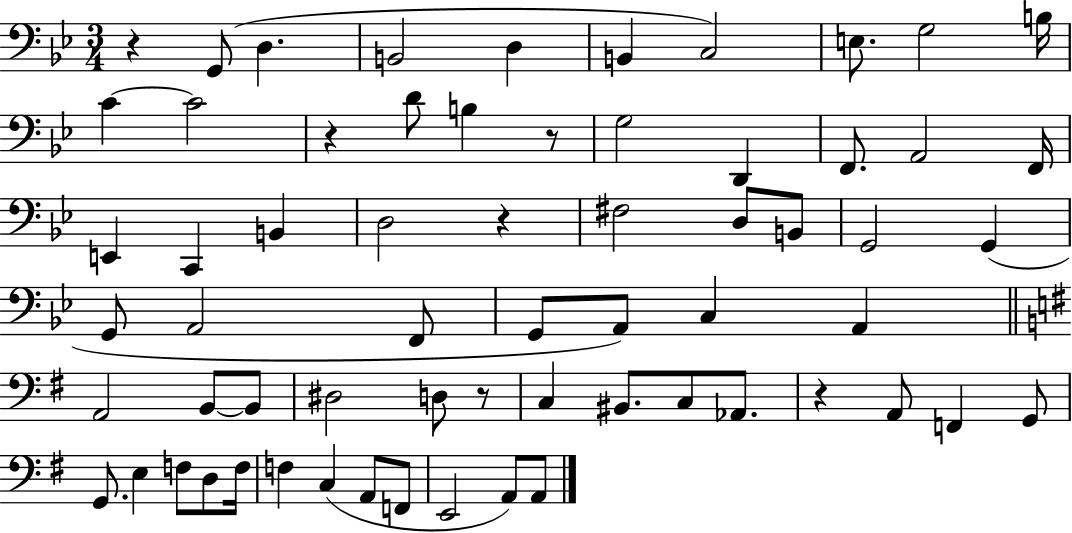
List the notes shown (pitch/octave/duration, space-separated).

R/q G2/e D3/q. B2/h D3/q B2/q C3/h E3/e. G3/h B3/s C4/q C4/h R/q D4/e B3/q R/e G3/h D2/q F2/e. A2/h F2/s E2/q C2/q B2/q D3/h R/q F#3/h D3/e B2/e G2/h G2/q G2/e A2/h F2/e G2/e A2/e C3/q A2/q A2/h B2/e B2/e D#3/h D3/e R/e C3/q B#2/e. C3/e Ab2/e. R/q A2/e F2/q G2/e G2/e. E3/q F3/e D3/e F3/s F3/q C3/q A2/e F2/e E2/h A2/e A2/e